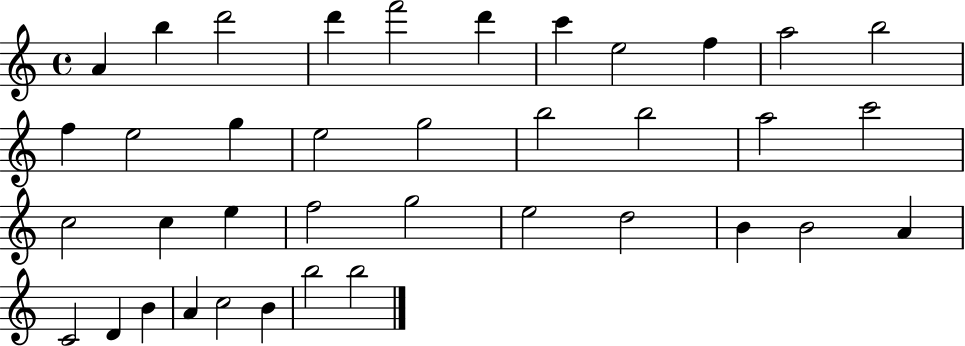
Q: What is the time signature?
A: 4/4